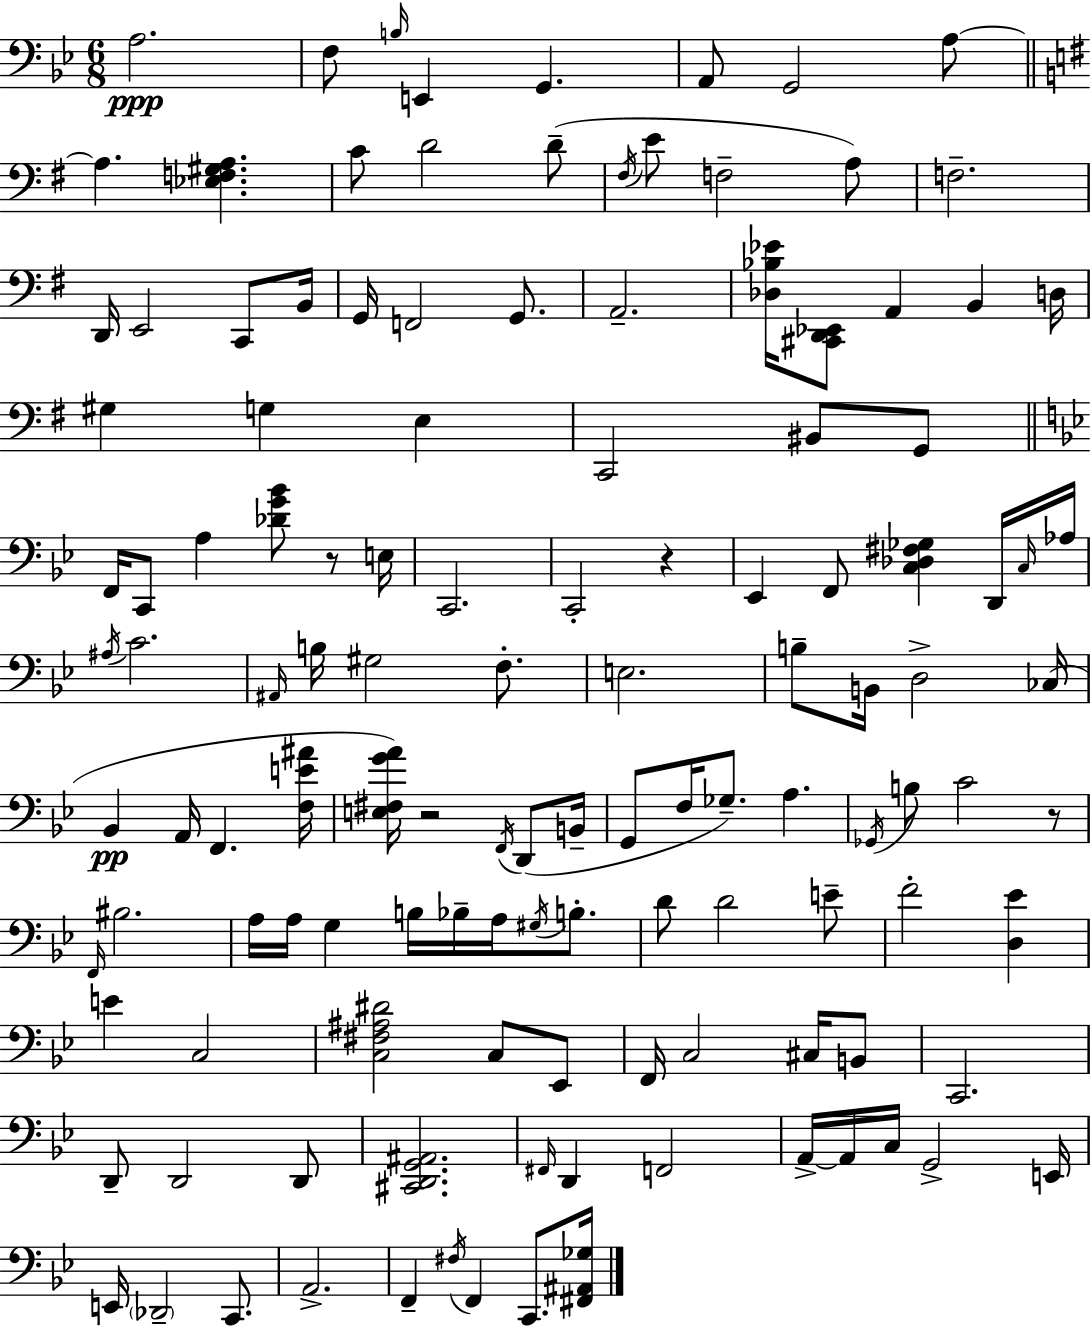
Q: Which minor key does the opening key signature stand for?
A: G minor